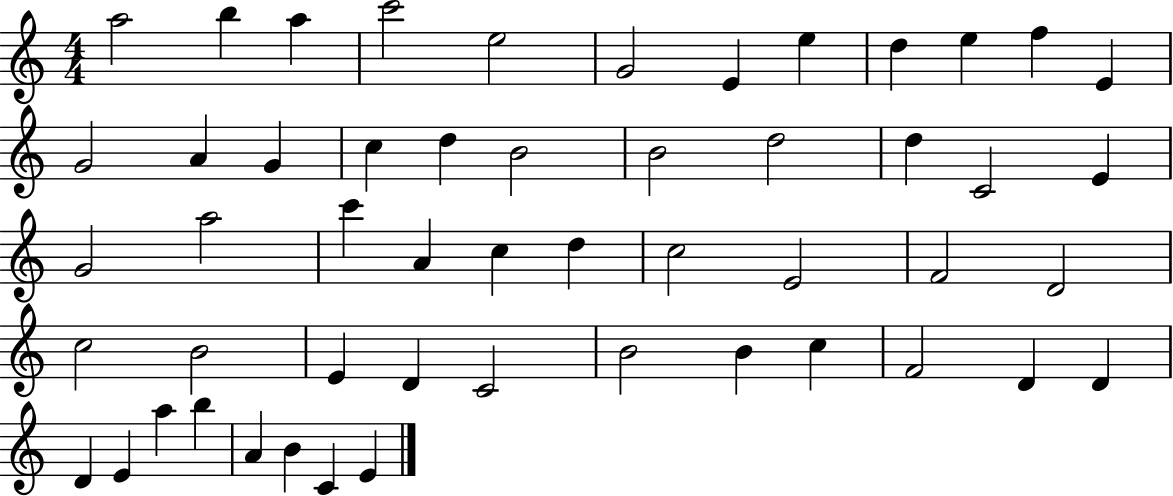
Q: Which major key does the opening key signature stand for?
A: C major